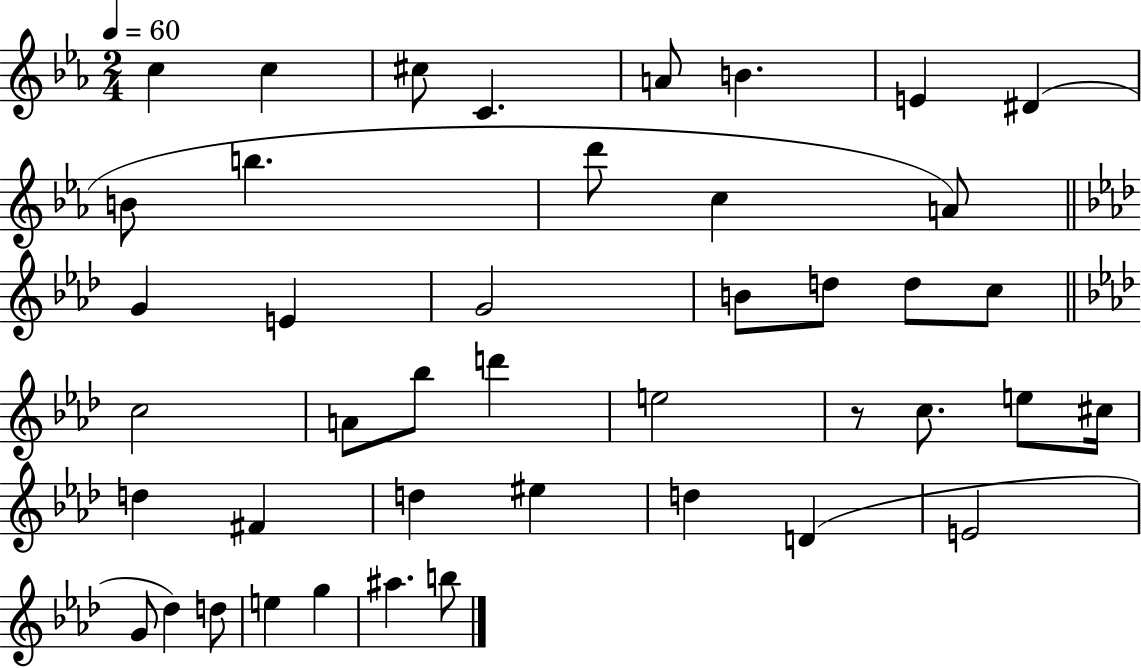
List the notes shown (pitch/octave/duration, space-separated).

C5/q C5/q C#5/e C4/q. A4/e B4/q. E4/q D#4/q B4/e B5/q. D6/e C5/q A4/e G4/q E4/q G4/h B4/e D5/e D5/e C5/e C5/h A4/e Bb5/e D6/q E5/h R/e C5/e. E5/e C#5/s D5/q F#4/q D5/q E#5/q D5/q D4/q E4/h G4/e Db5/q D5/e E5/q G5/q A#5/q. B5/e